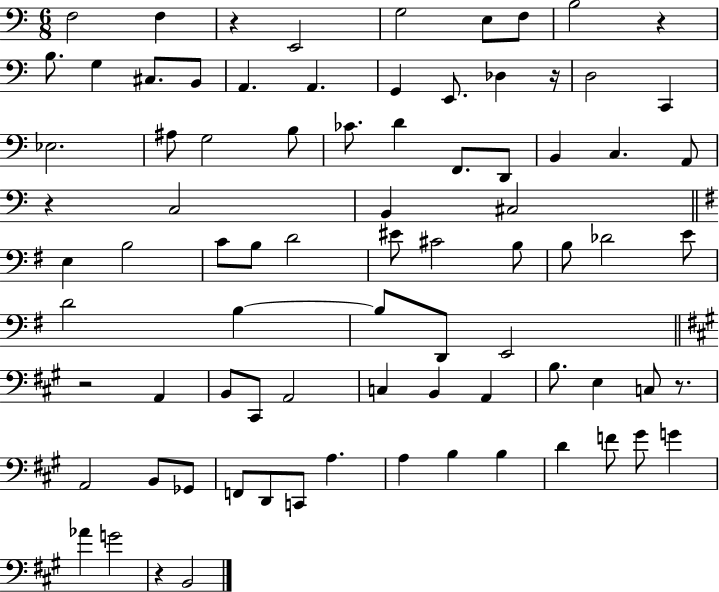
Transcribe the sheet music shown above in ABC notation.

X:1
T:
M:6/8
L:1/8
K:C clef=bass
F,4 F,2 | z2 E,,4 | G,4 E, F, | B,4 z2 |
B,3/2 G,2 ^C,3/2 B,, | A,,3 A,,3 | G,,2 E,,3/2 _D,2 z/2 | D,4 C,,2 |
_E,6 | ^A, G,4 B, | _C3/2 D2 F,,3/2 D,, | B,,2 C,3 A,, |
z2 C,4 | B,,2 ^C,4 ||
K:G clef=bass
E,2 B,4 | C B, D4 | ^E ^C4 B, | B, _D4 E |
D4 B,2- | B, D,, E,,4 ||
K:A clef=bass
z4 A,,2 | B,, C,, A,,4 | =C,2 B,,2 A,,2 | B,3/2 E,2 =C, z3/2 |
A,,4 B,, _G,, | =F,, D,, =C,, A,3 | A,2 B,2 B,2 | D2 =F G =G2 |
_A2 =G4 | z2 B,,4 |]